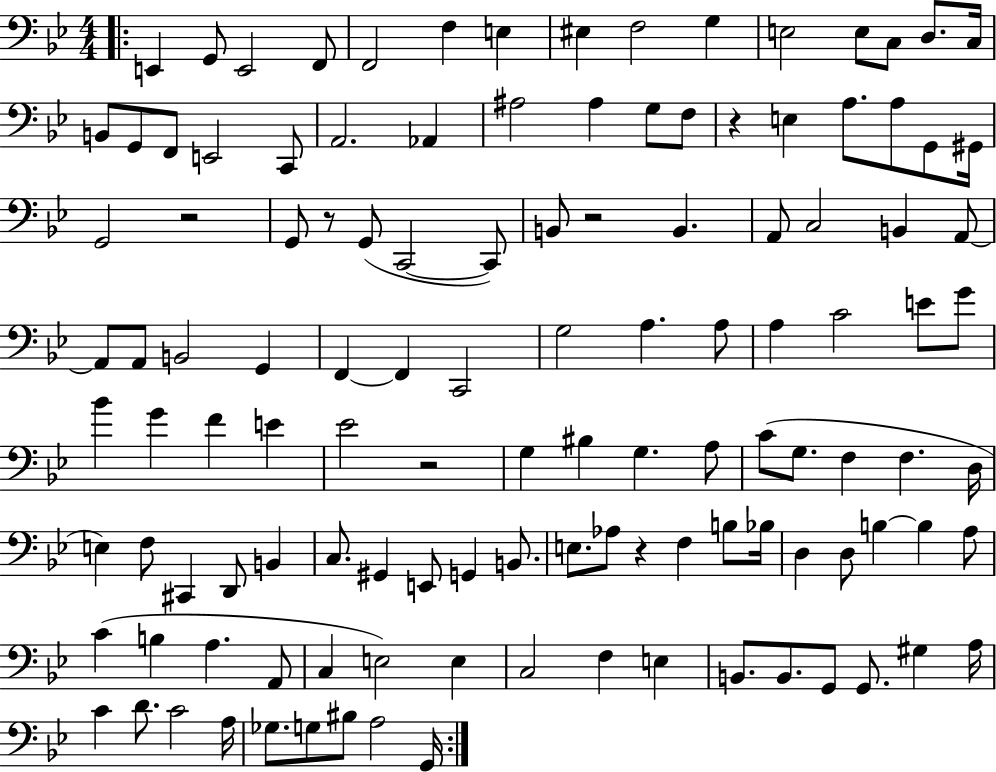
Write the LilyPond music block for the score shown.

{
  \clef bass
  \numericTimeSignature
  \time 4/4
  \key bes \major
  \repeat volta 2 { \bar ".|:" e,4 g,8 e,2 f,8 | f,2 f4 e4 | eis4 f2 g4 | e2 e8 c8 d8. c16 | \break b,8 g,8 f,8 e,2 c,8 | a,2. aes,4 | ais2 ais4 g8 f8 | r4 e4 a8. a8 g,8 gis,16 | \break g,2 r2 | g,8 r8 g,8( c,2~ c,8) | b,8 r2 b,4. | a,8 c2 b,4 a,8~ | \break a,8 a,8 b,2 g,4 | f,4~ f,4 c,2 | g2 a4. a8 | a4 c'2 e'8 g'8 | \break bes'4 g'4 f'4 e'4 | ees'2 r2 | g4 bis4 g4. a8 | c'8( g8. f4 f4. d16 | \break e4) f8 cis,4 d,8 b,4 | c8. gis,4 e,8 g,4 b,8. | e8. aes8 r4 f4 b8 bes16 | d4 d8 b4~ b4 a8 | \break c'4( b4 a4. a,8 | c4 e2) e4 | c2 f4 e4 | b,8. b,8. g,8 g,8. gis4 a16 | \break c'4 d'8. c'2 a16 | ges8. g8 bis8 a2 g,16 | }
}